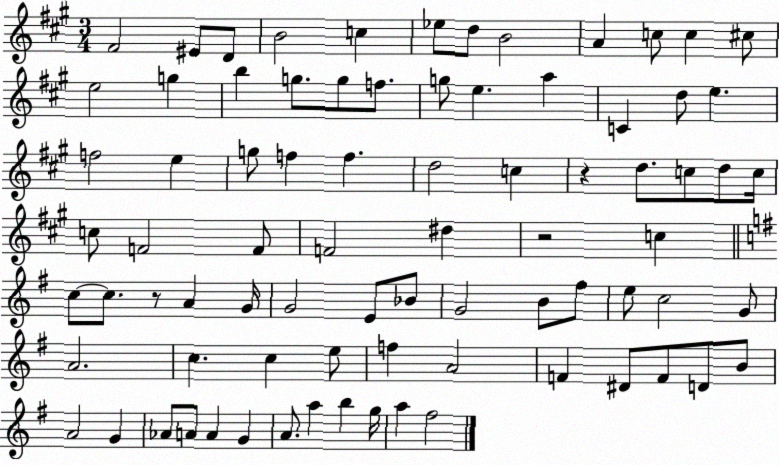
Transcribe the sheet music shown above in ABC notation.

X:1
T:
M:3/4
L:1/8
K:A
F4 ^E D | B4 =c2 | _e d B4 | A2 =c =c2 ^c |
e4 =g2 | b2 =g3/2 =g =f3/2 | =g e3 a2 | =C2 d e3 |
=f4 e2 | =g =f2 =f3 | d4 =c2 | z2 d3/2 =c d =c/2 |
=c =F4 =F | =F4 ^d2 | z4 =c2 ||
K:G
c- c3/2 z A2 G/2 | G4 E _B | G4 B f | e c4 G |
A6 | c3 c2 e | =f2 A4 | =F2 ^D =F =D B |
A4 G2 | _A =A =A2 G2 | A3/2 a2 b2 g/2 | a2 f4 |]